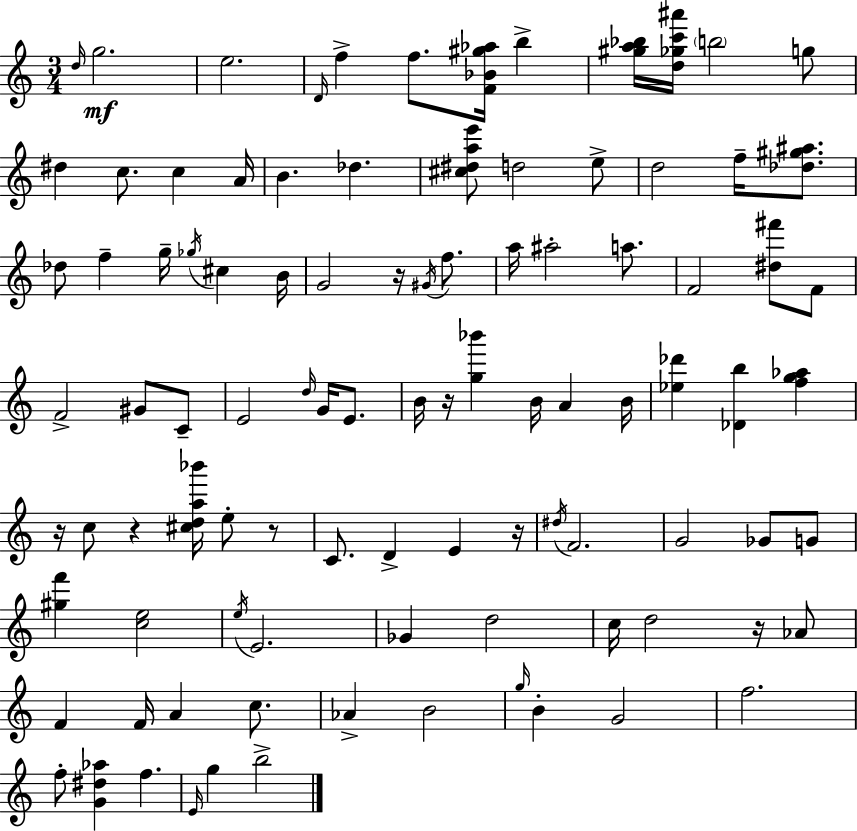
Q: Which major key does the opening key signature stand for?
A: C major